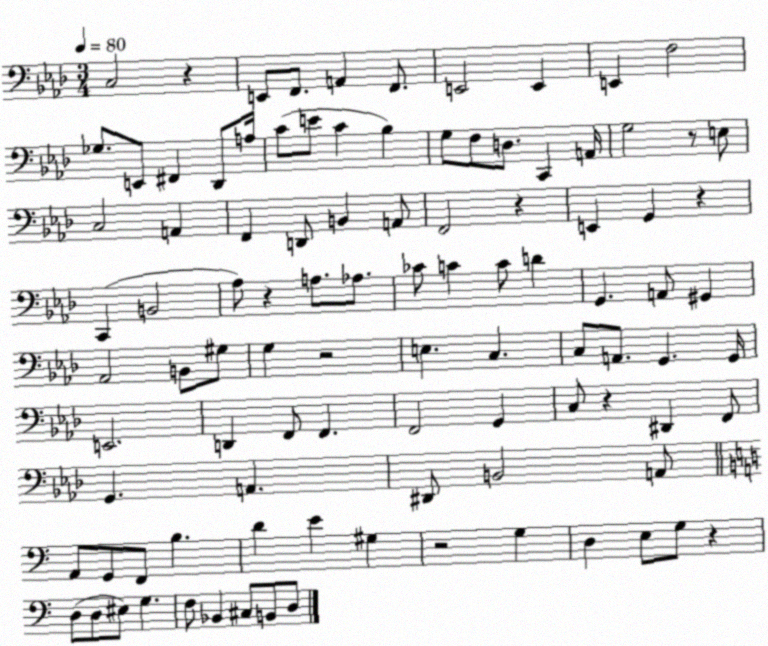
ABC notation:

X:1
T:
M:3/4
L:1/8
Q:1/4=80
K:Ab clef=bass
C,4 z2 | =E,, F,,3/2 =A,,2 F,,3/2 | =E,,4 =E,,2 | =E,,2 F,4 |
_G,3/2 =E,, ^F,,2 D,, =A,/2 | (C =E C2 B,2) | G, F, =D,3/2 C,,2 =A,,/2 | G,4 z =E, |
C,4 =A,,2 | F,,2 =D,, =B,,2 =A,, | F,,4 z2 | =E,,2 G,,2 z2 |
(C,,2 =B,,4 | A,) z2 =A,3/2 _A,3/2 | _C =C2 =C =D2 | G,,3 =A,, ^G,,2 |
A,,4 =B,, ^G, | G,2 z4 | =E,3 C,3 | C, =A,,3/2 G,,3 G,,/2 |
=E,,6 | =D,,2 F,, F,,3 | F,,4 G,,2 | C, z2 ^D,,2 F,, |
G,,3 =A,,3 | ^D,, =B,,4 =A,, ||
K:C clef=bass
A,, G,, F,, B,3 | D2 E2 ^G,2 | z4 G,2 | D,2 E, G, z2 |
(D, D, ^E,) G,3 | F, _B,,2 ^C, =B,, D, |]